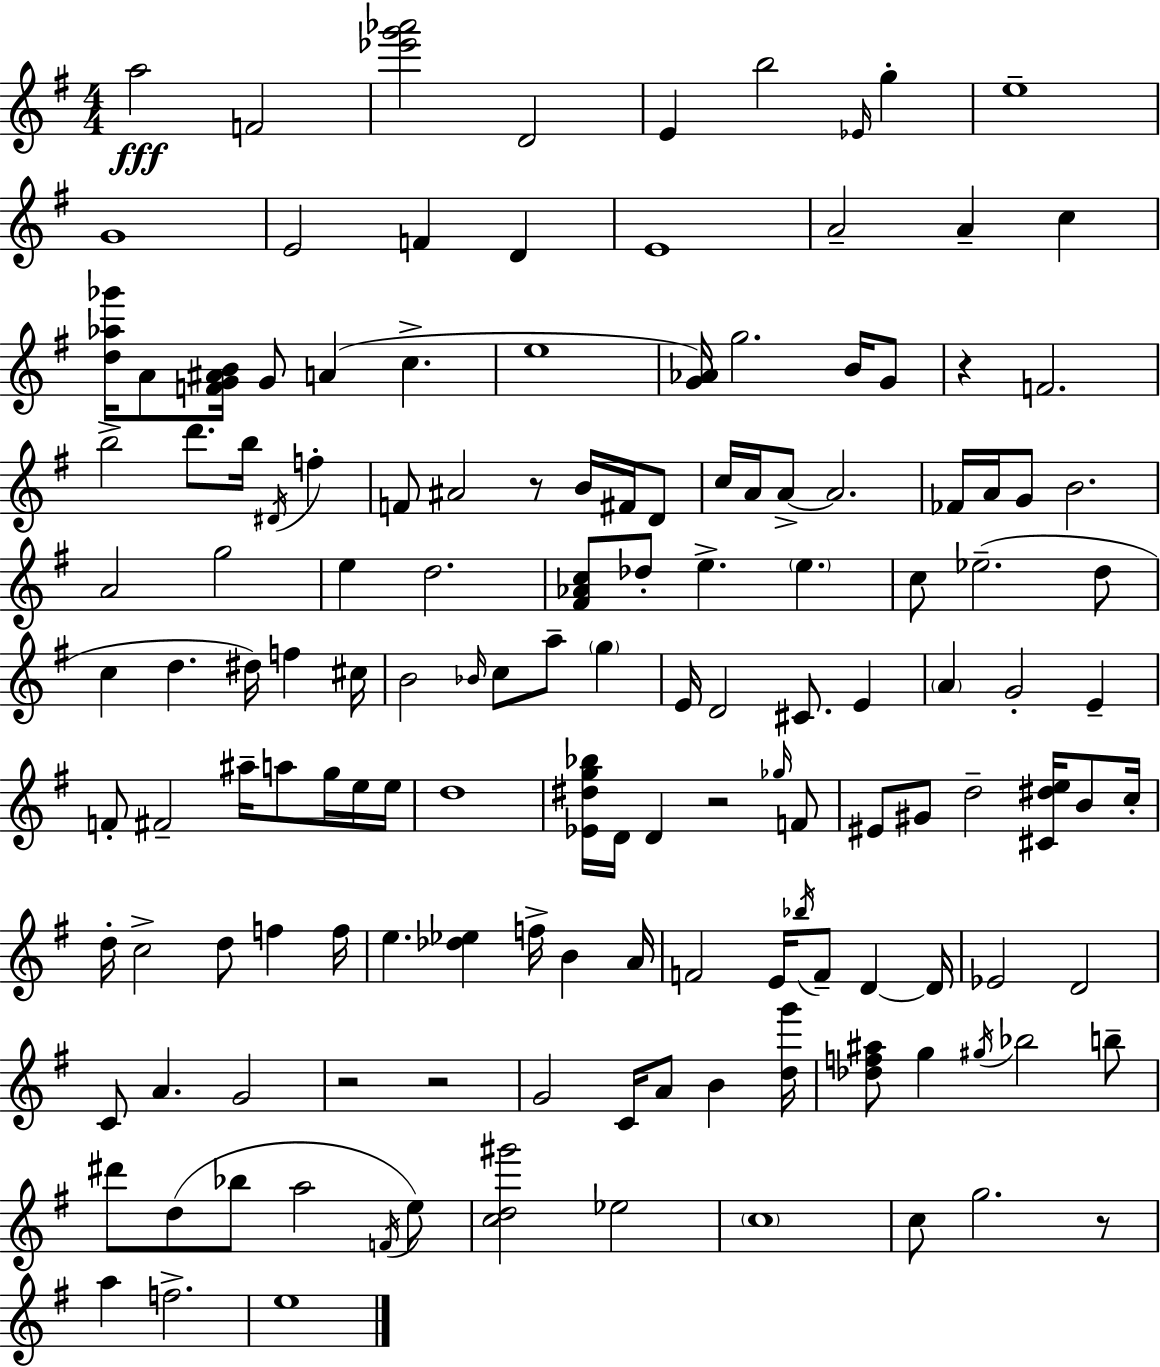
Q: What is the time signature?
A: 4/4